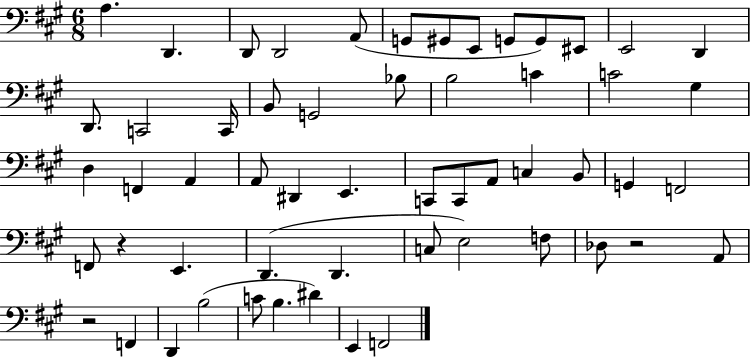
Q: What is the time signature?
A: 6/8